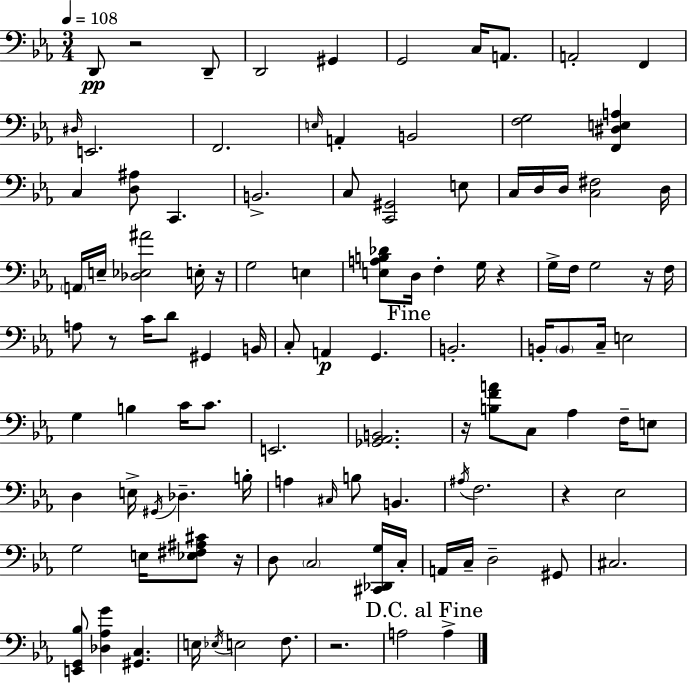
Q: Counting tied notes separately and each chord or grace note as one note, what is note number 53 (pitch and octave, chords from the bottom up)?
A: B2